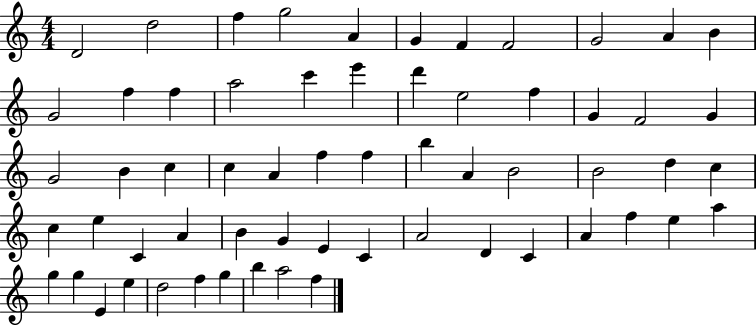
{
  \clef treble
  \numericTimeSignature
  \time 4/4
  \key c \major
  d'2 d''2 | f''4 g''2 a'4 | g'4 f'4 f'2 | g'2 a'4 b'4 | \break g'2 f''4 f''4 | a''2 c'''4 e'''4 | d'''4 e''2 f''4 | g'4 f'2 g'4 | \break g'2 b'4 c''4 | c''4 a'4 f''4 f''4 | b''4 a'4 b'2 | b'2 d''4 c''4 | \break c''4 e''4 c'4 a'4 | b'4 g'4 e'4 c'4 | a'2 d'4 c'4 | a'4 f''4 e''4 a''4 | \break g''4 g''4 e'4 e''4 | d''2 f''4 g''4 | b''4 a''2 f''4 | \bar "|."
}